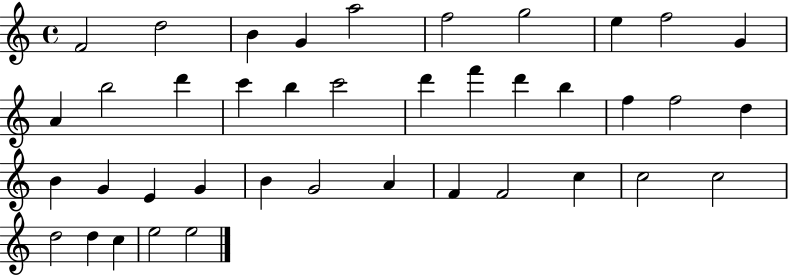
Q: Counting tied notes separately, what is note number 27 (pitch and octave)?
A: G4